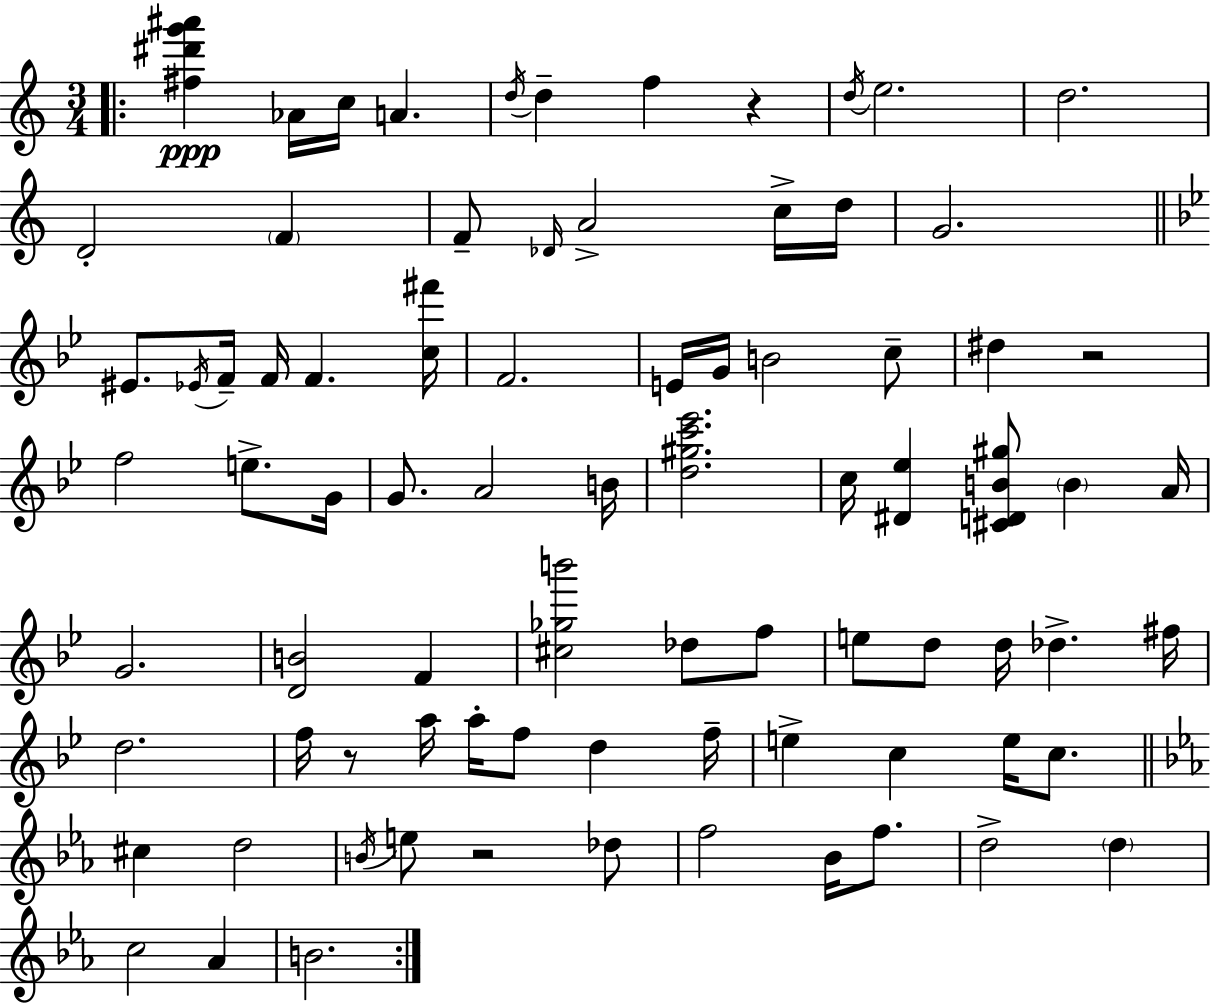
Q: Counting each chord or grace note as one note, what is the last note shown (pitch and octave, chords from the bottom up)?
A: B4